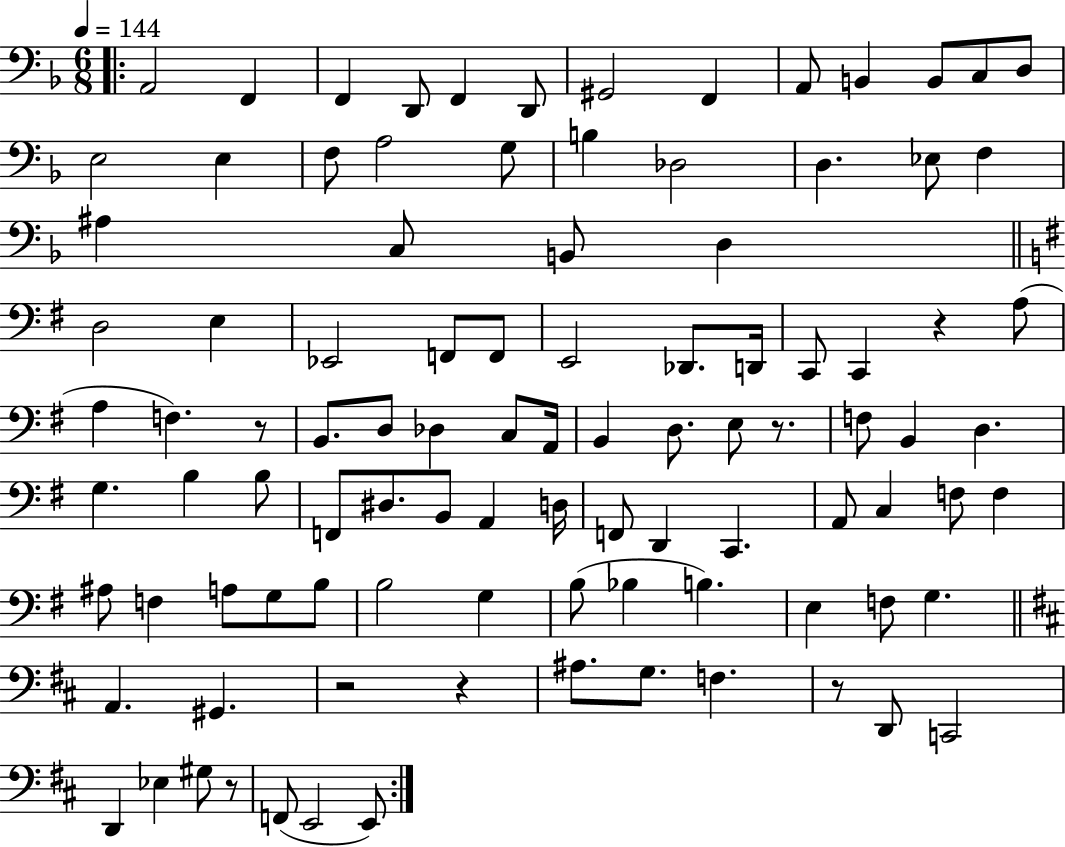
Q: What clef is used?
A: bass